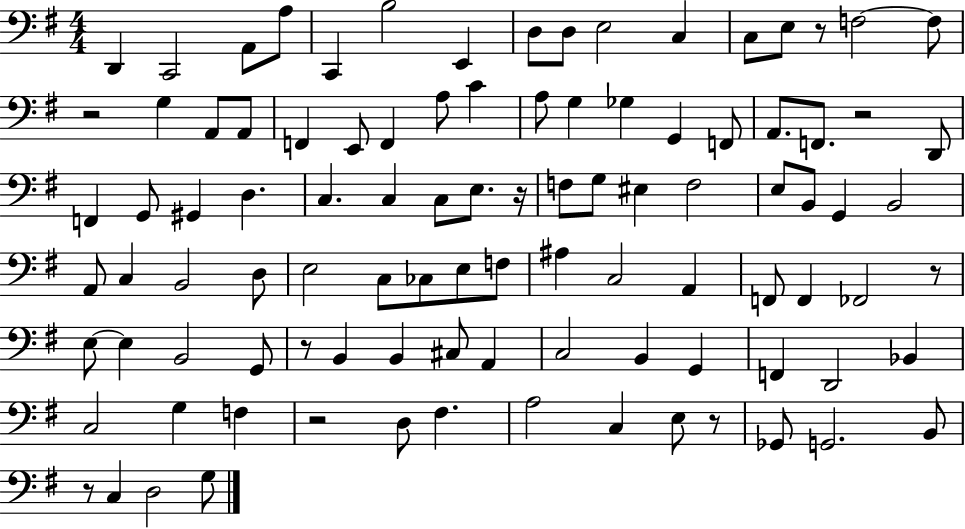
X:1
T:
M:4/4
L:1/8
K:G clef=bass
D,,2 C,,4 A,, A, | C,,2 B,4 E,,2 | D, D, E,4 C,2 | C, E, z =F,4- =F, |
z4 G,2 A,, A,, | =F,,2 E,, =F,,2 A, C2 | A, G,2 _G,2 =G,,2 =F,, | A,,3/2 =F,,3/2 z4 D,, |
=F,,2 G,, ^G,,2 D,3 | C,3 C,2 C, E,3/2 z/2 | =F, G, ^E,2 =F,4 | E, B,, G,,2 B,,4 |
A,, C,2 B,,4 D, | E,4 C, _C, E, =F, | ^A,2 C,4 =A,,2 | =F,, =F,,2 _F,,4 z |
E,- E,2 B,,4 G,, | z B,,2 B,,2 ^C, A,,2 | C,4 B,,2 G,,2 | =F,,2 D,,4 _B,,2 |
C,4 G,2 =F,2 | z4 D, F,3 | A,4 C,2 E, z | _G,, =G,,6 B,, |
z C,2 D,4 G, |]